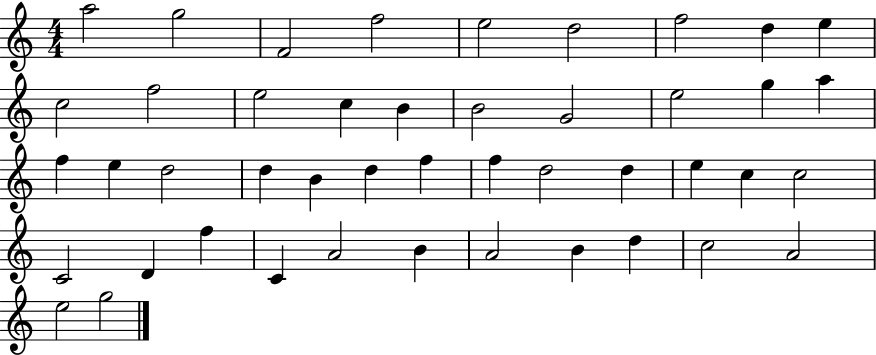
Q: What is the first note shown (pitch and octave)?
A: A5